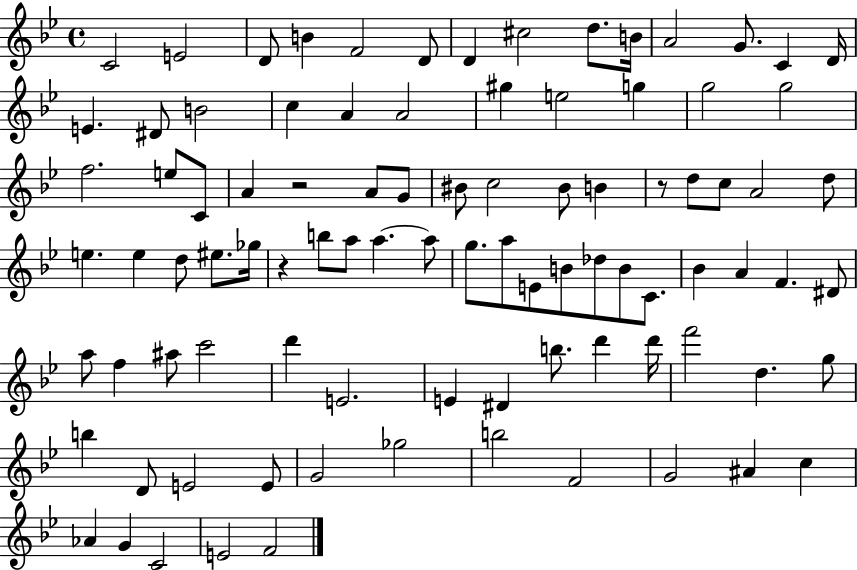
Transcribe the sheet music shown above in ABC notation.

X:1
T:
M:C
L:1/8
K:Bb
C4 =E4 | D =B2 F4 D | D2 ^c4 d3/2 =B/2 | A4 G3/2 C2 D/2 |
=E3 ^D =B4 | c2 A2 A4 | ^g2 =e4 =g2 | g4 g4 |
f6 =e C | A2 z4 A G | ^B c4 ^B =B2 | z d c A4 d |
=e3 =e2 d ^e3/2 _g/2 | z2 =b a a3- a | g3/2 a =E =B _d =B C3/2 | B2 A2 F3 ^D |
a f2 ^a c'4 | d'2 =E6 | =E2 ^D2 =b3/2 =d'2 =d'/2 | f'4 d3 g |
=b2 D =E4 =E | G4 _g4 | =b4 F4 | G4 ^A2 c2 |
_A2 G2 C4 | =E4 F4 |]